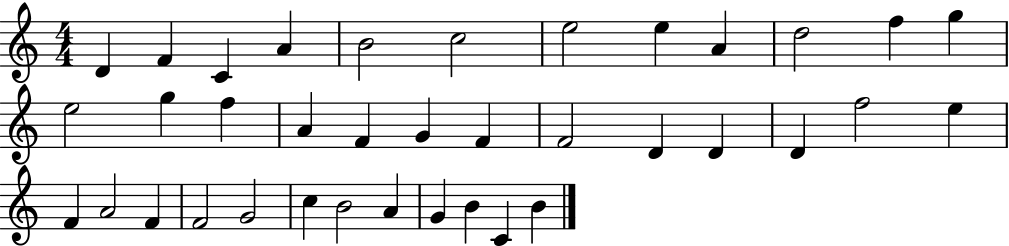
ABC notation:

X:1
T:
M:4/4
L:1/8
K:C
D2 F2 C2 A2 | B4 c4 | e4 e2 A2 | d4 f2 g2 |
e4 g2 f2 | A2 F2 G2 F2 | F4 D2 D2 | D2 f4 e2 |
F2 A4 F2 | F4 G4 | c2 B4 A2 | G2 B2 C2 B2 |]